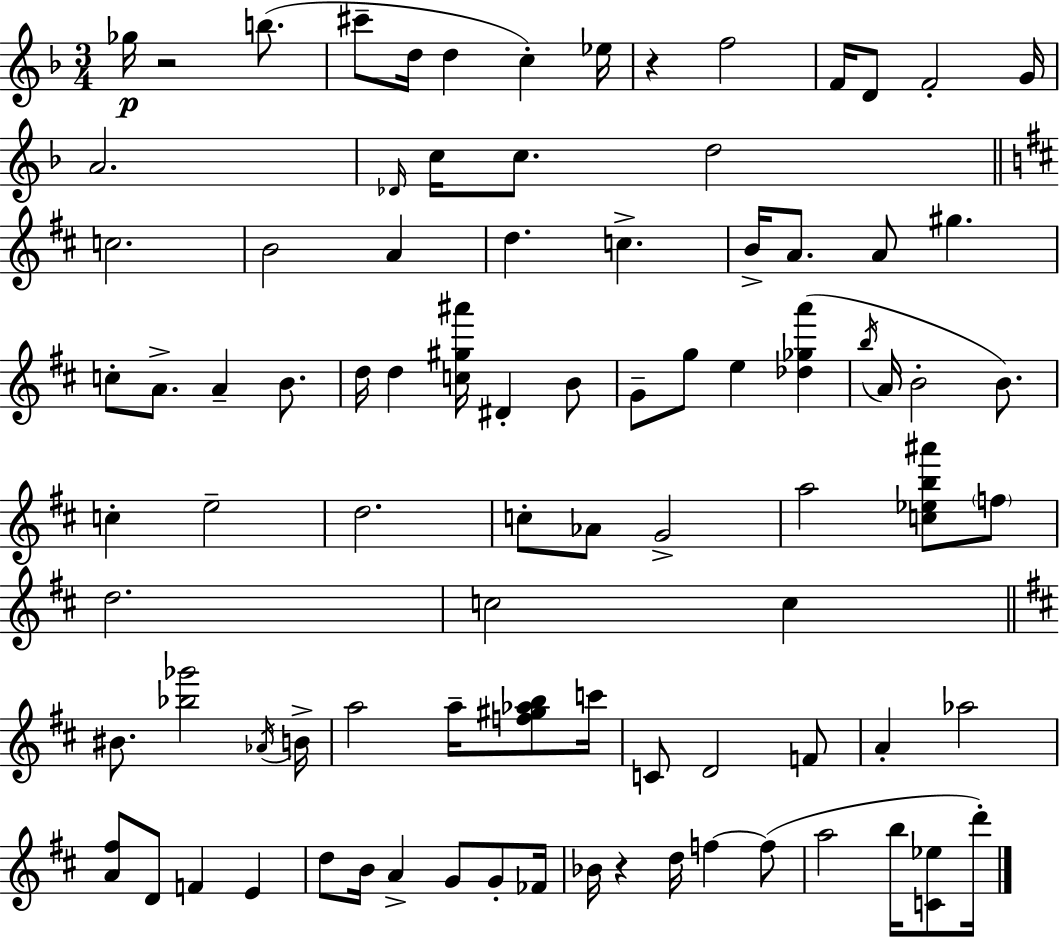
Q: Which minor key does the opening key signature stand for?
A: D minor